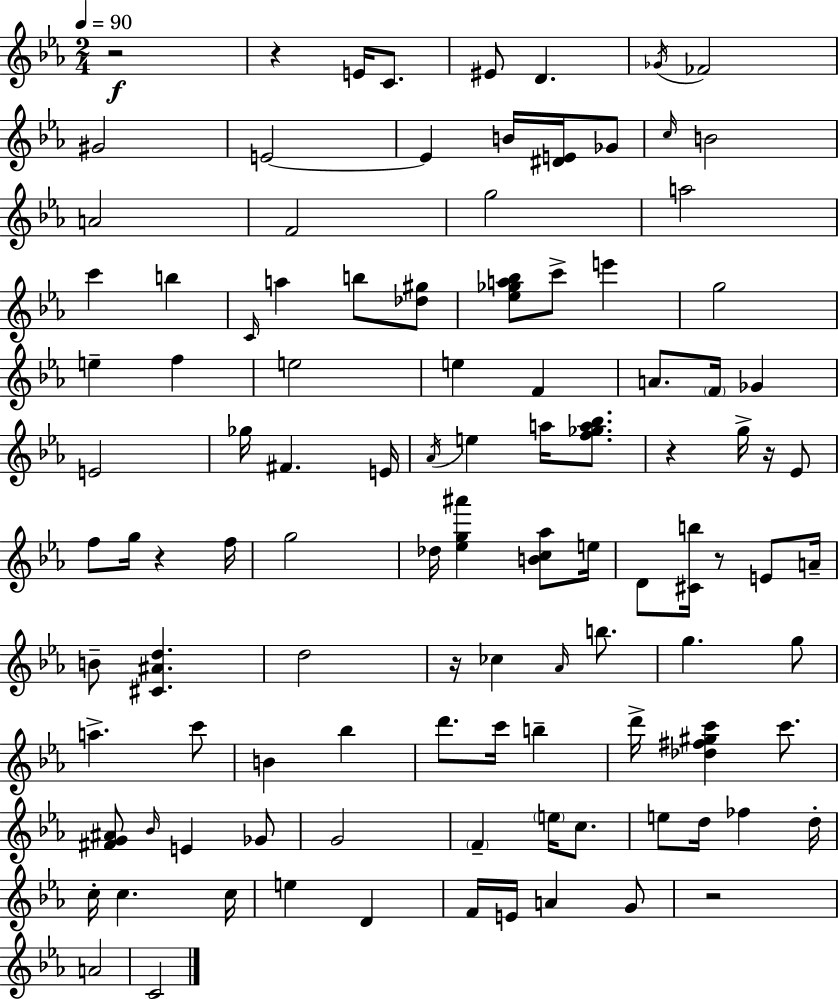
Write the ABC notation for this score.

X:1
T:
M:2/4
L:1/8
Q:1/4=90
K:Eb
!f!z4 | z2 =E/2 C3/2 | ^E D3 | {/_G/2} _F4 |
^G4 | =E4- | =E2 =B/2 [^D=E]/2 _G | {c/2} =B4 |
=A4 | F4 | g4 | =a4 |
c'2 =b2 | {C/2} =a2 =b [_d^g] | [e_g=ab] !accent!c' =e'2 | g4 |
!tenuto!=e2 f2 | =e4 | =e2 F2 | =A3/2 F/2 _G2 |
=E4 | _g/2 ^F3 =E/2 | {/A/2} =e2 =a/2 [f_g=ab]3/2 | z2 !accent!g/2 z/2 E |
f g/2 z2 f/2 | g4 | _d/2 [eg^a']2 [=Bc_a] =e/2 | D [^C=b]/2 z =E !tenuto!=A/2 |
!tenuto!=B [^C^Ad]3 | d4 | z/2 _c2 {A/2} =b3/2 | g3 g |
!accent!=a3 c' | =B2 _b2 | d'3/2 c'/2 !tenuto!=b2 | !accent!d'/2 [_d^f^gc']2 c'3/2 |
[^FG^A] {B/2} =E2 _G | G4 | !tenuto!F2 =e/2 c3/2 | =e d/2 _f2 .d/2 |
.c/2 c3 c/2 | =e2 D2 | F/2 =E/2 =A2 G | z4 |
=A4 | C4 |]